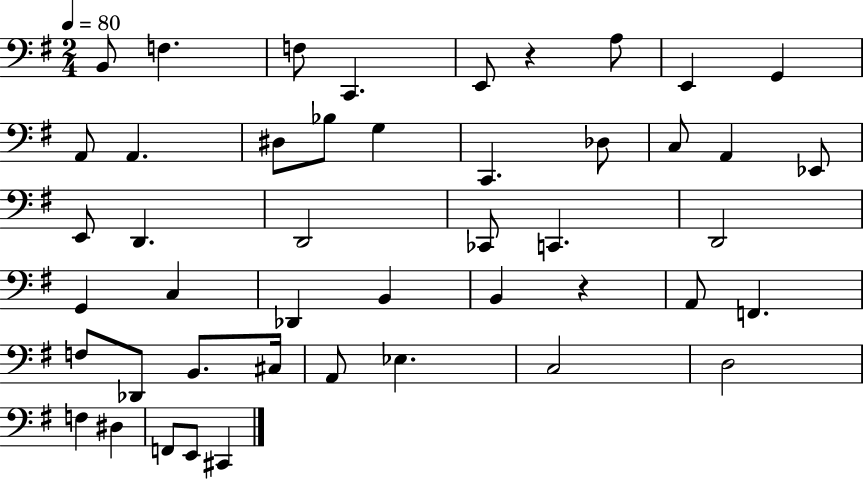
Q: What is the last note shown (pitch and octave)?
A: C#2